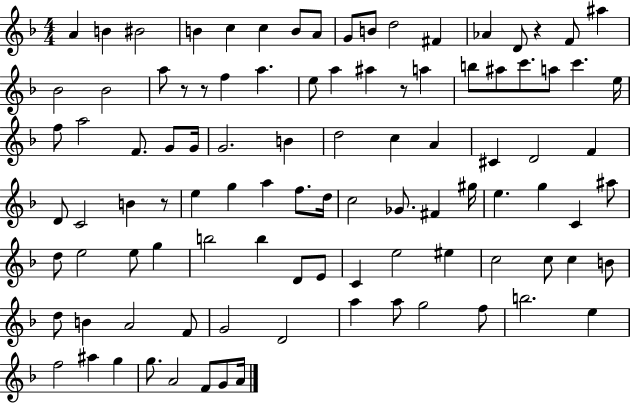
X:1
T:
M:4/4
L:1/8
K:F
A2 =B2 ^B4 | =B2 c2 c2 =B A | G =B d4 ^F2 | _A2 D z2 F ^a2 |
B4 B4 | a z z f2 a3 | e a2 ^a2 z =a2 | =b ^a c'3/2 =a c'3 e/2 |
f a4 F3/2 G G/2 | G6 =B2 | d4 c2 A2 | ^C2 D4 F2 |
D C4 =B2 z | e2 g2 a2 f3/2 d/2 | c4 _G3/2 ^F2 ^g/2 | e3 g2 C2 ^a |
d e4 e g2 | =b4 =b2 D E | C2 e4 ^e2 | c4 c c2 =B |
d =B2 A4 F | G4 D4 | a2 a g4 f | =b6 e2 |
f4 ^a2 g2 | g3/2 A4 F G A/2 |]